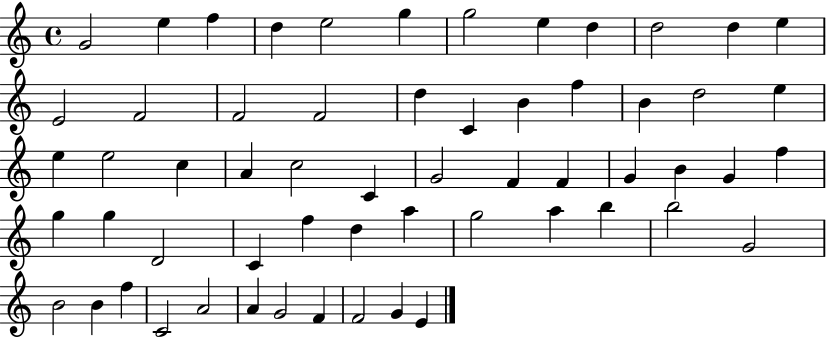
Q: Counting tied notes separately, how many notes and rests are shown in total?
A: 59